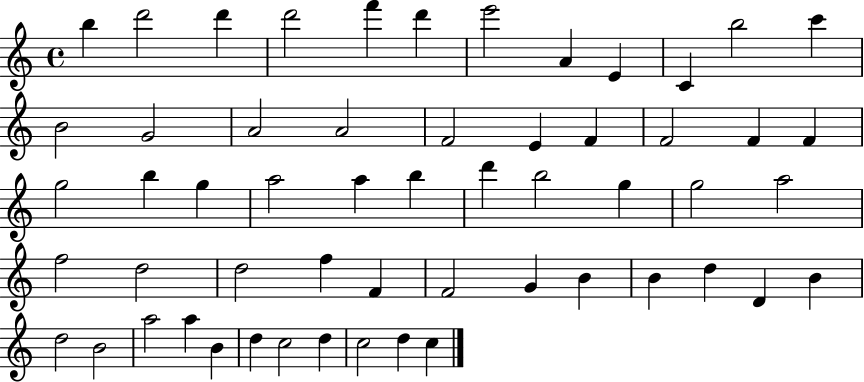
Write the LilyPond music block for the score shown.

{
  \clef treble
  \time 4/4
  \defaultTimeSignature
  \key c \major
  b''4 d'''2 d'''4 | d'''2 f'''4 d'''4 | e'''2 a'4 e'4 | c'4 b''2 c'''4 | \break b'2 g'2 | a'2 a'2 | f'2 e'4 f'4 | f'2 f'4 f'4 | \break g''2 b''4 g''4 | a''2 a''4 b''4 | d'''4 b''2 g''4 | g''2 a''2 | \break f''2 d''2 | d''2 f''4 f'4 | f'2 g'4 b'4 | b'4 d''4 d'4 b'4 | \break d''2 b'2 | a''2 a''4 b'4 | d''4 c''2 d''4 | c''2 d''4 c''4 | \break \bar "|."
}